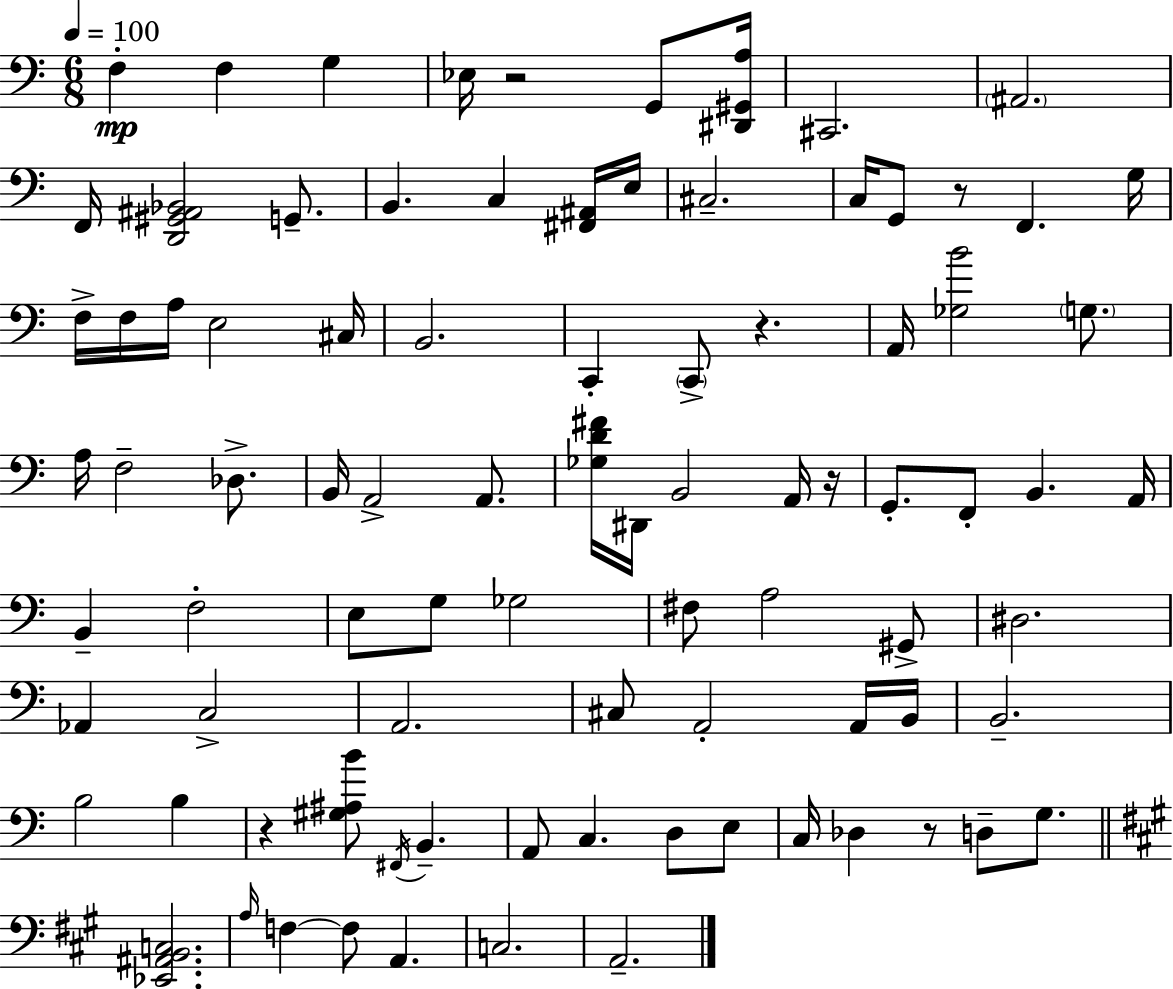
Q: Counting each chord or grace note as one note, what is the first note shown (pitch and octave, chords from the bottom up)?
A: F3